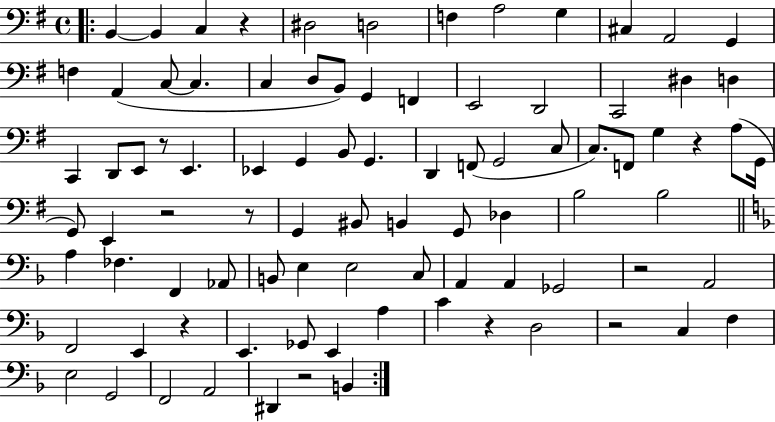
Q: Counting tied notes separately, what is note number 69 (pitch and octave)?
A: A3